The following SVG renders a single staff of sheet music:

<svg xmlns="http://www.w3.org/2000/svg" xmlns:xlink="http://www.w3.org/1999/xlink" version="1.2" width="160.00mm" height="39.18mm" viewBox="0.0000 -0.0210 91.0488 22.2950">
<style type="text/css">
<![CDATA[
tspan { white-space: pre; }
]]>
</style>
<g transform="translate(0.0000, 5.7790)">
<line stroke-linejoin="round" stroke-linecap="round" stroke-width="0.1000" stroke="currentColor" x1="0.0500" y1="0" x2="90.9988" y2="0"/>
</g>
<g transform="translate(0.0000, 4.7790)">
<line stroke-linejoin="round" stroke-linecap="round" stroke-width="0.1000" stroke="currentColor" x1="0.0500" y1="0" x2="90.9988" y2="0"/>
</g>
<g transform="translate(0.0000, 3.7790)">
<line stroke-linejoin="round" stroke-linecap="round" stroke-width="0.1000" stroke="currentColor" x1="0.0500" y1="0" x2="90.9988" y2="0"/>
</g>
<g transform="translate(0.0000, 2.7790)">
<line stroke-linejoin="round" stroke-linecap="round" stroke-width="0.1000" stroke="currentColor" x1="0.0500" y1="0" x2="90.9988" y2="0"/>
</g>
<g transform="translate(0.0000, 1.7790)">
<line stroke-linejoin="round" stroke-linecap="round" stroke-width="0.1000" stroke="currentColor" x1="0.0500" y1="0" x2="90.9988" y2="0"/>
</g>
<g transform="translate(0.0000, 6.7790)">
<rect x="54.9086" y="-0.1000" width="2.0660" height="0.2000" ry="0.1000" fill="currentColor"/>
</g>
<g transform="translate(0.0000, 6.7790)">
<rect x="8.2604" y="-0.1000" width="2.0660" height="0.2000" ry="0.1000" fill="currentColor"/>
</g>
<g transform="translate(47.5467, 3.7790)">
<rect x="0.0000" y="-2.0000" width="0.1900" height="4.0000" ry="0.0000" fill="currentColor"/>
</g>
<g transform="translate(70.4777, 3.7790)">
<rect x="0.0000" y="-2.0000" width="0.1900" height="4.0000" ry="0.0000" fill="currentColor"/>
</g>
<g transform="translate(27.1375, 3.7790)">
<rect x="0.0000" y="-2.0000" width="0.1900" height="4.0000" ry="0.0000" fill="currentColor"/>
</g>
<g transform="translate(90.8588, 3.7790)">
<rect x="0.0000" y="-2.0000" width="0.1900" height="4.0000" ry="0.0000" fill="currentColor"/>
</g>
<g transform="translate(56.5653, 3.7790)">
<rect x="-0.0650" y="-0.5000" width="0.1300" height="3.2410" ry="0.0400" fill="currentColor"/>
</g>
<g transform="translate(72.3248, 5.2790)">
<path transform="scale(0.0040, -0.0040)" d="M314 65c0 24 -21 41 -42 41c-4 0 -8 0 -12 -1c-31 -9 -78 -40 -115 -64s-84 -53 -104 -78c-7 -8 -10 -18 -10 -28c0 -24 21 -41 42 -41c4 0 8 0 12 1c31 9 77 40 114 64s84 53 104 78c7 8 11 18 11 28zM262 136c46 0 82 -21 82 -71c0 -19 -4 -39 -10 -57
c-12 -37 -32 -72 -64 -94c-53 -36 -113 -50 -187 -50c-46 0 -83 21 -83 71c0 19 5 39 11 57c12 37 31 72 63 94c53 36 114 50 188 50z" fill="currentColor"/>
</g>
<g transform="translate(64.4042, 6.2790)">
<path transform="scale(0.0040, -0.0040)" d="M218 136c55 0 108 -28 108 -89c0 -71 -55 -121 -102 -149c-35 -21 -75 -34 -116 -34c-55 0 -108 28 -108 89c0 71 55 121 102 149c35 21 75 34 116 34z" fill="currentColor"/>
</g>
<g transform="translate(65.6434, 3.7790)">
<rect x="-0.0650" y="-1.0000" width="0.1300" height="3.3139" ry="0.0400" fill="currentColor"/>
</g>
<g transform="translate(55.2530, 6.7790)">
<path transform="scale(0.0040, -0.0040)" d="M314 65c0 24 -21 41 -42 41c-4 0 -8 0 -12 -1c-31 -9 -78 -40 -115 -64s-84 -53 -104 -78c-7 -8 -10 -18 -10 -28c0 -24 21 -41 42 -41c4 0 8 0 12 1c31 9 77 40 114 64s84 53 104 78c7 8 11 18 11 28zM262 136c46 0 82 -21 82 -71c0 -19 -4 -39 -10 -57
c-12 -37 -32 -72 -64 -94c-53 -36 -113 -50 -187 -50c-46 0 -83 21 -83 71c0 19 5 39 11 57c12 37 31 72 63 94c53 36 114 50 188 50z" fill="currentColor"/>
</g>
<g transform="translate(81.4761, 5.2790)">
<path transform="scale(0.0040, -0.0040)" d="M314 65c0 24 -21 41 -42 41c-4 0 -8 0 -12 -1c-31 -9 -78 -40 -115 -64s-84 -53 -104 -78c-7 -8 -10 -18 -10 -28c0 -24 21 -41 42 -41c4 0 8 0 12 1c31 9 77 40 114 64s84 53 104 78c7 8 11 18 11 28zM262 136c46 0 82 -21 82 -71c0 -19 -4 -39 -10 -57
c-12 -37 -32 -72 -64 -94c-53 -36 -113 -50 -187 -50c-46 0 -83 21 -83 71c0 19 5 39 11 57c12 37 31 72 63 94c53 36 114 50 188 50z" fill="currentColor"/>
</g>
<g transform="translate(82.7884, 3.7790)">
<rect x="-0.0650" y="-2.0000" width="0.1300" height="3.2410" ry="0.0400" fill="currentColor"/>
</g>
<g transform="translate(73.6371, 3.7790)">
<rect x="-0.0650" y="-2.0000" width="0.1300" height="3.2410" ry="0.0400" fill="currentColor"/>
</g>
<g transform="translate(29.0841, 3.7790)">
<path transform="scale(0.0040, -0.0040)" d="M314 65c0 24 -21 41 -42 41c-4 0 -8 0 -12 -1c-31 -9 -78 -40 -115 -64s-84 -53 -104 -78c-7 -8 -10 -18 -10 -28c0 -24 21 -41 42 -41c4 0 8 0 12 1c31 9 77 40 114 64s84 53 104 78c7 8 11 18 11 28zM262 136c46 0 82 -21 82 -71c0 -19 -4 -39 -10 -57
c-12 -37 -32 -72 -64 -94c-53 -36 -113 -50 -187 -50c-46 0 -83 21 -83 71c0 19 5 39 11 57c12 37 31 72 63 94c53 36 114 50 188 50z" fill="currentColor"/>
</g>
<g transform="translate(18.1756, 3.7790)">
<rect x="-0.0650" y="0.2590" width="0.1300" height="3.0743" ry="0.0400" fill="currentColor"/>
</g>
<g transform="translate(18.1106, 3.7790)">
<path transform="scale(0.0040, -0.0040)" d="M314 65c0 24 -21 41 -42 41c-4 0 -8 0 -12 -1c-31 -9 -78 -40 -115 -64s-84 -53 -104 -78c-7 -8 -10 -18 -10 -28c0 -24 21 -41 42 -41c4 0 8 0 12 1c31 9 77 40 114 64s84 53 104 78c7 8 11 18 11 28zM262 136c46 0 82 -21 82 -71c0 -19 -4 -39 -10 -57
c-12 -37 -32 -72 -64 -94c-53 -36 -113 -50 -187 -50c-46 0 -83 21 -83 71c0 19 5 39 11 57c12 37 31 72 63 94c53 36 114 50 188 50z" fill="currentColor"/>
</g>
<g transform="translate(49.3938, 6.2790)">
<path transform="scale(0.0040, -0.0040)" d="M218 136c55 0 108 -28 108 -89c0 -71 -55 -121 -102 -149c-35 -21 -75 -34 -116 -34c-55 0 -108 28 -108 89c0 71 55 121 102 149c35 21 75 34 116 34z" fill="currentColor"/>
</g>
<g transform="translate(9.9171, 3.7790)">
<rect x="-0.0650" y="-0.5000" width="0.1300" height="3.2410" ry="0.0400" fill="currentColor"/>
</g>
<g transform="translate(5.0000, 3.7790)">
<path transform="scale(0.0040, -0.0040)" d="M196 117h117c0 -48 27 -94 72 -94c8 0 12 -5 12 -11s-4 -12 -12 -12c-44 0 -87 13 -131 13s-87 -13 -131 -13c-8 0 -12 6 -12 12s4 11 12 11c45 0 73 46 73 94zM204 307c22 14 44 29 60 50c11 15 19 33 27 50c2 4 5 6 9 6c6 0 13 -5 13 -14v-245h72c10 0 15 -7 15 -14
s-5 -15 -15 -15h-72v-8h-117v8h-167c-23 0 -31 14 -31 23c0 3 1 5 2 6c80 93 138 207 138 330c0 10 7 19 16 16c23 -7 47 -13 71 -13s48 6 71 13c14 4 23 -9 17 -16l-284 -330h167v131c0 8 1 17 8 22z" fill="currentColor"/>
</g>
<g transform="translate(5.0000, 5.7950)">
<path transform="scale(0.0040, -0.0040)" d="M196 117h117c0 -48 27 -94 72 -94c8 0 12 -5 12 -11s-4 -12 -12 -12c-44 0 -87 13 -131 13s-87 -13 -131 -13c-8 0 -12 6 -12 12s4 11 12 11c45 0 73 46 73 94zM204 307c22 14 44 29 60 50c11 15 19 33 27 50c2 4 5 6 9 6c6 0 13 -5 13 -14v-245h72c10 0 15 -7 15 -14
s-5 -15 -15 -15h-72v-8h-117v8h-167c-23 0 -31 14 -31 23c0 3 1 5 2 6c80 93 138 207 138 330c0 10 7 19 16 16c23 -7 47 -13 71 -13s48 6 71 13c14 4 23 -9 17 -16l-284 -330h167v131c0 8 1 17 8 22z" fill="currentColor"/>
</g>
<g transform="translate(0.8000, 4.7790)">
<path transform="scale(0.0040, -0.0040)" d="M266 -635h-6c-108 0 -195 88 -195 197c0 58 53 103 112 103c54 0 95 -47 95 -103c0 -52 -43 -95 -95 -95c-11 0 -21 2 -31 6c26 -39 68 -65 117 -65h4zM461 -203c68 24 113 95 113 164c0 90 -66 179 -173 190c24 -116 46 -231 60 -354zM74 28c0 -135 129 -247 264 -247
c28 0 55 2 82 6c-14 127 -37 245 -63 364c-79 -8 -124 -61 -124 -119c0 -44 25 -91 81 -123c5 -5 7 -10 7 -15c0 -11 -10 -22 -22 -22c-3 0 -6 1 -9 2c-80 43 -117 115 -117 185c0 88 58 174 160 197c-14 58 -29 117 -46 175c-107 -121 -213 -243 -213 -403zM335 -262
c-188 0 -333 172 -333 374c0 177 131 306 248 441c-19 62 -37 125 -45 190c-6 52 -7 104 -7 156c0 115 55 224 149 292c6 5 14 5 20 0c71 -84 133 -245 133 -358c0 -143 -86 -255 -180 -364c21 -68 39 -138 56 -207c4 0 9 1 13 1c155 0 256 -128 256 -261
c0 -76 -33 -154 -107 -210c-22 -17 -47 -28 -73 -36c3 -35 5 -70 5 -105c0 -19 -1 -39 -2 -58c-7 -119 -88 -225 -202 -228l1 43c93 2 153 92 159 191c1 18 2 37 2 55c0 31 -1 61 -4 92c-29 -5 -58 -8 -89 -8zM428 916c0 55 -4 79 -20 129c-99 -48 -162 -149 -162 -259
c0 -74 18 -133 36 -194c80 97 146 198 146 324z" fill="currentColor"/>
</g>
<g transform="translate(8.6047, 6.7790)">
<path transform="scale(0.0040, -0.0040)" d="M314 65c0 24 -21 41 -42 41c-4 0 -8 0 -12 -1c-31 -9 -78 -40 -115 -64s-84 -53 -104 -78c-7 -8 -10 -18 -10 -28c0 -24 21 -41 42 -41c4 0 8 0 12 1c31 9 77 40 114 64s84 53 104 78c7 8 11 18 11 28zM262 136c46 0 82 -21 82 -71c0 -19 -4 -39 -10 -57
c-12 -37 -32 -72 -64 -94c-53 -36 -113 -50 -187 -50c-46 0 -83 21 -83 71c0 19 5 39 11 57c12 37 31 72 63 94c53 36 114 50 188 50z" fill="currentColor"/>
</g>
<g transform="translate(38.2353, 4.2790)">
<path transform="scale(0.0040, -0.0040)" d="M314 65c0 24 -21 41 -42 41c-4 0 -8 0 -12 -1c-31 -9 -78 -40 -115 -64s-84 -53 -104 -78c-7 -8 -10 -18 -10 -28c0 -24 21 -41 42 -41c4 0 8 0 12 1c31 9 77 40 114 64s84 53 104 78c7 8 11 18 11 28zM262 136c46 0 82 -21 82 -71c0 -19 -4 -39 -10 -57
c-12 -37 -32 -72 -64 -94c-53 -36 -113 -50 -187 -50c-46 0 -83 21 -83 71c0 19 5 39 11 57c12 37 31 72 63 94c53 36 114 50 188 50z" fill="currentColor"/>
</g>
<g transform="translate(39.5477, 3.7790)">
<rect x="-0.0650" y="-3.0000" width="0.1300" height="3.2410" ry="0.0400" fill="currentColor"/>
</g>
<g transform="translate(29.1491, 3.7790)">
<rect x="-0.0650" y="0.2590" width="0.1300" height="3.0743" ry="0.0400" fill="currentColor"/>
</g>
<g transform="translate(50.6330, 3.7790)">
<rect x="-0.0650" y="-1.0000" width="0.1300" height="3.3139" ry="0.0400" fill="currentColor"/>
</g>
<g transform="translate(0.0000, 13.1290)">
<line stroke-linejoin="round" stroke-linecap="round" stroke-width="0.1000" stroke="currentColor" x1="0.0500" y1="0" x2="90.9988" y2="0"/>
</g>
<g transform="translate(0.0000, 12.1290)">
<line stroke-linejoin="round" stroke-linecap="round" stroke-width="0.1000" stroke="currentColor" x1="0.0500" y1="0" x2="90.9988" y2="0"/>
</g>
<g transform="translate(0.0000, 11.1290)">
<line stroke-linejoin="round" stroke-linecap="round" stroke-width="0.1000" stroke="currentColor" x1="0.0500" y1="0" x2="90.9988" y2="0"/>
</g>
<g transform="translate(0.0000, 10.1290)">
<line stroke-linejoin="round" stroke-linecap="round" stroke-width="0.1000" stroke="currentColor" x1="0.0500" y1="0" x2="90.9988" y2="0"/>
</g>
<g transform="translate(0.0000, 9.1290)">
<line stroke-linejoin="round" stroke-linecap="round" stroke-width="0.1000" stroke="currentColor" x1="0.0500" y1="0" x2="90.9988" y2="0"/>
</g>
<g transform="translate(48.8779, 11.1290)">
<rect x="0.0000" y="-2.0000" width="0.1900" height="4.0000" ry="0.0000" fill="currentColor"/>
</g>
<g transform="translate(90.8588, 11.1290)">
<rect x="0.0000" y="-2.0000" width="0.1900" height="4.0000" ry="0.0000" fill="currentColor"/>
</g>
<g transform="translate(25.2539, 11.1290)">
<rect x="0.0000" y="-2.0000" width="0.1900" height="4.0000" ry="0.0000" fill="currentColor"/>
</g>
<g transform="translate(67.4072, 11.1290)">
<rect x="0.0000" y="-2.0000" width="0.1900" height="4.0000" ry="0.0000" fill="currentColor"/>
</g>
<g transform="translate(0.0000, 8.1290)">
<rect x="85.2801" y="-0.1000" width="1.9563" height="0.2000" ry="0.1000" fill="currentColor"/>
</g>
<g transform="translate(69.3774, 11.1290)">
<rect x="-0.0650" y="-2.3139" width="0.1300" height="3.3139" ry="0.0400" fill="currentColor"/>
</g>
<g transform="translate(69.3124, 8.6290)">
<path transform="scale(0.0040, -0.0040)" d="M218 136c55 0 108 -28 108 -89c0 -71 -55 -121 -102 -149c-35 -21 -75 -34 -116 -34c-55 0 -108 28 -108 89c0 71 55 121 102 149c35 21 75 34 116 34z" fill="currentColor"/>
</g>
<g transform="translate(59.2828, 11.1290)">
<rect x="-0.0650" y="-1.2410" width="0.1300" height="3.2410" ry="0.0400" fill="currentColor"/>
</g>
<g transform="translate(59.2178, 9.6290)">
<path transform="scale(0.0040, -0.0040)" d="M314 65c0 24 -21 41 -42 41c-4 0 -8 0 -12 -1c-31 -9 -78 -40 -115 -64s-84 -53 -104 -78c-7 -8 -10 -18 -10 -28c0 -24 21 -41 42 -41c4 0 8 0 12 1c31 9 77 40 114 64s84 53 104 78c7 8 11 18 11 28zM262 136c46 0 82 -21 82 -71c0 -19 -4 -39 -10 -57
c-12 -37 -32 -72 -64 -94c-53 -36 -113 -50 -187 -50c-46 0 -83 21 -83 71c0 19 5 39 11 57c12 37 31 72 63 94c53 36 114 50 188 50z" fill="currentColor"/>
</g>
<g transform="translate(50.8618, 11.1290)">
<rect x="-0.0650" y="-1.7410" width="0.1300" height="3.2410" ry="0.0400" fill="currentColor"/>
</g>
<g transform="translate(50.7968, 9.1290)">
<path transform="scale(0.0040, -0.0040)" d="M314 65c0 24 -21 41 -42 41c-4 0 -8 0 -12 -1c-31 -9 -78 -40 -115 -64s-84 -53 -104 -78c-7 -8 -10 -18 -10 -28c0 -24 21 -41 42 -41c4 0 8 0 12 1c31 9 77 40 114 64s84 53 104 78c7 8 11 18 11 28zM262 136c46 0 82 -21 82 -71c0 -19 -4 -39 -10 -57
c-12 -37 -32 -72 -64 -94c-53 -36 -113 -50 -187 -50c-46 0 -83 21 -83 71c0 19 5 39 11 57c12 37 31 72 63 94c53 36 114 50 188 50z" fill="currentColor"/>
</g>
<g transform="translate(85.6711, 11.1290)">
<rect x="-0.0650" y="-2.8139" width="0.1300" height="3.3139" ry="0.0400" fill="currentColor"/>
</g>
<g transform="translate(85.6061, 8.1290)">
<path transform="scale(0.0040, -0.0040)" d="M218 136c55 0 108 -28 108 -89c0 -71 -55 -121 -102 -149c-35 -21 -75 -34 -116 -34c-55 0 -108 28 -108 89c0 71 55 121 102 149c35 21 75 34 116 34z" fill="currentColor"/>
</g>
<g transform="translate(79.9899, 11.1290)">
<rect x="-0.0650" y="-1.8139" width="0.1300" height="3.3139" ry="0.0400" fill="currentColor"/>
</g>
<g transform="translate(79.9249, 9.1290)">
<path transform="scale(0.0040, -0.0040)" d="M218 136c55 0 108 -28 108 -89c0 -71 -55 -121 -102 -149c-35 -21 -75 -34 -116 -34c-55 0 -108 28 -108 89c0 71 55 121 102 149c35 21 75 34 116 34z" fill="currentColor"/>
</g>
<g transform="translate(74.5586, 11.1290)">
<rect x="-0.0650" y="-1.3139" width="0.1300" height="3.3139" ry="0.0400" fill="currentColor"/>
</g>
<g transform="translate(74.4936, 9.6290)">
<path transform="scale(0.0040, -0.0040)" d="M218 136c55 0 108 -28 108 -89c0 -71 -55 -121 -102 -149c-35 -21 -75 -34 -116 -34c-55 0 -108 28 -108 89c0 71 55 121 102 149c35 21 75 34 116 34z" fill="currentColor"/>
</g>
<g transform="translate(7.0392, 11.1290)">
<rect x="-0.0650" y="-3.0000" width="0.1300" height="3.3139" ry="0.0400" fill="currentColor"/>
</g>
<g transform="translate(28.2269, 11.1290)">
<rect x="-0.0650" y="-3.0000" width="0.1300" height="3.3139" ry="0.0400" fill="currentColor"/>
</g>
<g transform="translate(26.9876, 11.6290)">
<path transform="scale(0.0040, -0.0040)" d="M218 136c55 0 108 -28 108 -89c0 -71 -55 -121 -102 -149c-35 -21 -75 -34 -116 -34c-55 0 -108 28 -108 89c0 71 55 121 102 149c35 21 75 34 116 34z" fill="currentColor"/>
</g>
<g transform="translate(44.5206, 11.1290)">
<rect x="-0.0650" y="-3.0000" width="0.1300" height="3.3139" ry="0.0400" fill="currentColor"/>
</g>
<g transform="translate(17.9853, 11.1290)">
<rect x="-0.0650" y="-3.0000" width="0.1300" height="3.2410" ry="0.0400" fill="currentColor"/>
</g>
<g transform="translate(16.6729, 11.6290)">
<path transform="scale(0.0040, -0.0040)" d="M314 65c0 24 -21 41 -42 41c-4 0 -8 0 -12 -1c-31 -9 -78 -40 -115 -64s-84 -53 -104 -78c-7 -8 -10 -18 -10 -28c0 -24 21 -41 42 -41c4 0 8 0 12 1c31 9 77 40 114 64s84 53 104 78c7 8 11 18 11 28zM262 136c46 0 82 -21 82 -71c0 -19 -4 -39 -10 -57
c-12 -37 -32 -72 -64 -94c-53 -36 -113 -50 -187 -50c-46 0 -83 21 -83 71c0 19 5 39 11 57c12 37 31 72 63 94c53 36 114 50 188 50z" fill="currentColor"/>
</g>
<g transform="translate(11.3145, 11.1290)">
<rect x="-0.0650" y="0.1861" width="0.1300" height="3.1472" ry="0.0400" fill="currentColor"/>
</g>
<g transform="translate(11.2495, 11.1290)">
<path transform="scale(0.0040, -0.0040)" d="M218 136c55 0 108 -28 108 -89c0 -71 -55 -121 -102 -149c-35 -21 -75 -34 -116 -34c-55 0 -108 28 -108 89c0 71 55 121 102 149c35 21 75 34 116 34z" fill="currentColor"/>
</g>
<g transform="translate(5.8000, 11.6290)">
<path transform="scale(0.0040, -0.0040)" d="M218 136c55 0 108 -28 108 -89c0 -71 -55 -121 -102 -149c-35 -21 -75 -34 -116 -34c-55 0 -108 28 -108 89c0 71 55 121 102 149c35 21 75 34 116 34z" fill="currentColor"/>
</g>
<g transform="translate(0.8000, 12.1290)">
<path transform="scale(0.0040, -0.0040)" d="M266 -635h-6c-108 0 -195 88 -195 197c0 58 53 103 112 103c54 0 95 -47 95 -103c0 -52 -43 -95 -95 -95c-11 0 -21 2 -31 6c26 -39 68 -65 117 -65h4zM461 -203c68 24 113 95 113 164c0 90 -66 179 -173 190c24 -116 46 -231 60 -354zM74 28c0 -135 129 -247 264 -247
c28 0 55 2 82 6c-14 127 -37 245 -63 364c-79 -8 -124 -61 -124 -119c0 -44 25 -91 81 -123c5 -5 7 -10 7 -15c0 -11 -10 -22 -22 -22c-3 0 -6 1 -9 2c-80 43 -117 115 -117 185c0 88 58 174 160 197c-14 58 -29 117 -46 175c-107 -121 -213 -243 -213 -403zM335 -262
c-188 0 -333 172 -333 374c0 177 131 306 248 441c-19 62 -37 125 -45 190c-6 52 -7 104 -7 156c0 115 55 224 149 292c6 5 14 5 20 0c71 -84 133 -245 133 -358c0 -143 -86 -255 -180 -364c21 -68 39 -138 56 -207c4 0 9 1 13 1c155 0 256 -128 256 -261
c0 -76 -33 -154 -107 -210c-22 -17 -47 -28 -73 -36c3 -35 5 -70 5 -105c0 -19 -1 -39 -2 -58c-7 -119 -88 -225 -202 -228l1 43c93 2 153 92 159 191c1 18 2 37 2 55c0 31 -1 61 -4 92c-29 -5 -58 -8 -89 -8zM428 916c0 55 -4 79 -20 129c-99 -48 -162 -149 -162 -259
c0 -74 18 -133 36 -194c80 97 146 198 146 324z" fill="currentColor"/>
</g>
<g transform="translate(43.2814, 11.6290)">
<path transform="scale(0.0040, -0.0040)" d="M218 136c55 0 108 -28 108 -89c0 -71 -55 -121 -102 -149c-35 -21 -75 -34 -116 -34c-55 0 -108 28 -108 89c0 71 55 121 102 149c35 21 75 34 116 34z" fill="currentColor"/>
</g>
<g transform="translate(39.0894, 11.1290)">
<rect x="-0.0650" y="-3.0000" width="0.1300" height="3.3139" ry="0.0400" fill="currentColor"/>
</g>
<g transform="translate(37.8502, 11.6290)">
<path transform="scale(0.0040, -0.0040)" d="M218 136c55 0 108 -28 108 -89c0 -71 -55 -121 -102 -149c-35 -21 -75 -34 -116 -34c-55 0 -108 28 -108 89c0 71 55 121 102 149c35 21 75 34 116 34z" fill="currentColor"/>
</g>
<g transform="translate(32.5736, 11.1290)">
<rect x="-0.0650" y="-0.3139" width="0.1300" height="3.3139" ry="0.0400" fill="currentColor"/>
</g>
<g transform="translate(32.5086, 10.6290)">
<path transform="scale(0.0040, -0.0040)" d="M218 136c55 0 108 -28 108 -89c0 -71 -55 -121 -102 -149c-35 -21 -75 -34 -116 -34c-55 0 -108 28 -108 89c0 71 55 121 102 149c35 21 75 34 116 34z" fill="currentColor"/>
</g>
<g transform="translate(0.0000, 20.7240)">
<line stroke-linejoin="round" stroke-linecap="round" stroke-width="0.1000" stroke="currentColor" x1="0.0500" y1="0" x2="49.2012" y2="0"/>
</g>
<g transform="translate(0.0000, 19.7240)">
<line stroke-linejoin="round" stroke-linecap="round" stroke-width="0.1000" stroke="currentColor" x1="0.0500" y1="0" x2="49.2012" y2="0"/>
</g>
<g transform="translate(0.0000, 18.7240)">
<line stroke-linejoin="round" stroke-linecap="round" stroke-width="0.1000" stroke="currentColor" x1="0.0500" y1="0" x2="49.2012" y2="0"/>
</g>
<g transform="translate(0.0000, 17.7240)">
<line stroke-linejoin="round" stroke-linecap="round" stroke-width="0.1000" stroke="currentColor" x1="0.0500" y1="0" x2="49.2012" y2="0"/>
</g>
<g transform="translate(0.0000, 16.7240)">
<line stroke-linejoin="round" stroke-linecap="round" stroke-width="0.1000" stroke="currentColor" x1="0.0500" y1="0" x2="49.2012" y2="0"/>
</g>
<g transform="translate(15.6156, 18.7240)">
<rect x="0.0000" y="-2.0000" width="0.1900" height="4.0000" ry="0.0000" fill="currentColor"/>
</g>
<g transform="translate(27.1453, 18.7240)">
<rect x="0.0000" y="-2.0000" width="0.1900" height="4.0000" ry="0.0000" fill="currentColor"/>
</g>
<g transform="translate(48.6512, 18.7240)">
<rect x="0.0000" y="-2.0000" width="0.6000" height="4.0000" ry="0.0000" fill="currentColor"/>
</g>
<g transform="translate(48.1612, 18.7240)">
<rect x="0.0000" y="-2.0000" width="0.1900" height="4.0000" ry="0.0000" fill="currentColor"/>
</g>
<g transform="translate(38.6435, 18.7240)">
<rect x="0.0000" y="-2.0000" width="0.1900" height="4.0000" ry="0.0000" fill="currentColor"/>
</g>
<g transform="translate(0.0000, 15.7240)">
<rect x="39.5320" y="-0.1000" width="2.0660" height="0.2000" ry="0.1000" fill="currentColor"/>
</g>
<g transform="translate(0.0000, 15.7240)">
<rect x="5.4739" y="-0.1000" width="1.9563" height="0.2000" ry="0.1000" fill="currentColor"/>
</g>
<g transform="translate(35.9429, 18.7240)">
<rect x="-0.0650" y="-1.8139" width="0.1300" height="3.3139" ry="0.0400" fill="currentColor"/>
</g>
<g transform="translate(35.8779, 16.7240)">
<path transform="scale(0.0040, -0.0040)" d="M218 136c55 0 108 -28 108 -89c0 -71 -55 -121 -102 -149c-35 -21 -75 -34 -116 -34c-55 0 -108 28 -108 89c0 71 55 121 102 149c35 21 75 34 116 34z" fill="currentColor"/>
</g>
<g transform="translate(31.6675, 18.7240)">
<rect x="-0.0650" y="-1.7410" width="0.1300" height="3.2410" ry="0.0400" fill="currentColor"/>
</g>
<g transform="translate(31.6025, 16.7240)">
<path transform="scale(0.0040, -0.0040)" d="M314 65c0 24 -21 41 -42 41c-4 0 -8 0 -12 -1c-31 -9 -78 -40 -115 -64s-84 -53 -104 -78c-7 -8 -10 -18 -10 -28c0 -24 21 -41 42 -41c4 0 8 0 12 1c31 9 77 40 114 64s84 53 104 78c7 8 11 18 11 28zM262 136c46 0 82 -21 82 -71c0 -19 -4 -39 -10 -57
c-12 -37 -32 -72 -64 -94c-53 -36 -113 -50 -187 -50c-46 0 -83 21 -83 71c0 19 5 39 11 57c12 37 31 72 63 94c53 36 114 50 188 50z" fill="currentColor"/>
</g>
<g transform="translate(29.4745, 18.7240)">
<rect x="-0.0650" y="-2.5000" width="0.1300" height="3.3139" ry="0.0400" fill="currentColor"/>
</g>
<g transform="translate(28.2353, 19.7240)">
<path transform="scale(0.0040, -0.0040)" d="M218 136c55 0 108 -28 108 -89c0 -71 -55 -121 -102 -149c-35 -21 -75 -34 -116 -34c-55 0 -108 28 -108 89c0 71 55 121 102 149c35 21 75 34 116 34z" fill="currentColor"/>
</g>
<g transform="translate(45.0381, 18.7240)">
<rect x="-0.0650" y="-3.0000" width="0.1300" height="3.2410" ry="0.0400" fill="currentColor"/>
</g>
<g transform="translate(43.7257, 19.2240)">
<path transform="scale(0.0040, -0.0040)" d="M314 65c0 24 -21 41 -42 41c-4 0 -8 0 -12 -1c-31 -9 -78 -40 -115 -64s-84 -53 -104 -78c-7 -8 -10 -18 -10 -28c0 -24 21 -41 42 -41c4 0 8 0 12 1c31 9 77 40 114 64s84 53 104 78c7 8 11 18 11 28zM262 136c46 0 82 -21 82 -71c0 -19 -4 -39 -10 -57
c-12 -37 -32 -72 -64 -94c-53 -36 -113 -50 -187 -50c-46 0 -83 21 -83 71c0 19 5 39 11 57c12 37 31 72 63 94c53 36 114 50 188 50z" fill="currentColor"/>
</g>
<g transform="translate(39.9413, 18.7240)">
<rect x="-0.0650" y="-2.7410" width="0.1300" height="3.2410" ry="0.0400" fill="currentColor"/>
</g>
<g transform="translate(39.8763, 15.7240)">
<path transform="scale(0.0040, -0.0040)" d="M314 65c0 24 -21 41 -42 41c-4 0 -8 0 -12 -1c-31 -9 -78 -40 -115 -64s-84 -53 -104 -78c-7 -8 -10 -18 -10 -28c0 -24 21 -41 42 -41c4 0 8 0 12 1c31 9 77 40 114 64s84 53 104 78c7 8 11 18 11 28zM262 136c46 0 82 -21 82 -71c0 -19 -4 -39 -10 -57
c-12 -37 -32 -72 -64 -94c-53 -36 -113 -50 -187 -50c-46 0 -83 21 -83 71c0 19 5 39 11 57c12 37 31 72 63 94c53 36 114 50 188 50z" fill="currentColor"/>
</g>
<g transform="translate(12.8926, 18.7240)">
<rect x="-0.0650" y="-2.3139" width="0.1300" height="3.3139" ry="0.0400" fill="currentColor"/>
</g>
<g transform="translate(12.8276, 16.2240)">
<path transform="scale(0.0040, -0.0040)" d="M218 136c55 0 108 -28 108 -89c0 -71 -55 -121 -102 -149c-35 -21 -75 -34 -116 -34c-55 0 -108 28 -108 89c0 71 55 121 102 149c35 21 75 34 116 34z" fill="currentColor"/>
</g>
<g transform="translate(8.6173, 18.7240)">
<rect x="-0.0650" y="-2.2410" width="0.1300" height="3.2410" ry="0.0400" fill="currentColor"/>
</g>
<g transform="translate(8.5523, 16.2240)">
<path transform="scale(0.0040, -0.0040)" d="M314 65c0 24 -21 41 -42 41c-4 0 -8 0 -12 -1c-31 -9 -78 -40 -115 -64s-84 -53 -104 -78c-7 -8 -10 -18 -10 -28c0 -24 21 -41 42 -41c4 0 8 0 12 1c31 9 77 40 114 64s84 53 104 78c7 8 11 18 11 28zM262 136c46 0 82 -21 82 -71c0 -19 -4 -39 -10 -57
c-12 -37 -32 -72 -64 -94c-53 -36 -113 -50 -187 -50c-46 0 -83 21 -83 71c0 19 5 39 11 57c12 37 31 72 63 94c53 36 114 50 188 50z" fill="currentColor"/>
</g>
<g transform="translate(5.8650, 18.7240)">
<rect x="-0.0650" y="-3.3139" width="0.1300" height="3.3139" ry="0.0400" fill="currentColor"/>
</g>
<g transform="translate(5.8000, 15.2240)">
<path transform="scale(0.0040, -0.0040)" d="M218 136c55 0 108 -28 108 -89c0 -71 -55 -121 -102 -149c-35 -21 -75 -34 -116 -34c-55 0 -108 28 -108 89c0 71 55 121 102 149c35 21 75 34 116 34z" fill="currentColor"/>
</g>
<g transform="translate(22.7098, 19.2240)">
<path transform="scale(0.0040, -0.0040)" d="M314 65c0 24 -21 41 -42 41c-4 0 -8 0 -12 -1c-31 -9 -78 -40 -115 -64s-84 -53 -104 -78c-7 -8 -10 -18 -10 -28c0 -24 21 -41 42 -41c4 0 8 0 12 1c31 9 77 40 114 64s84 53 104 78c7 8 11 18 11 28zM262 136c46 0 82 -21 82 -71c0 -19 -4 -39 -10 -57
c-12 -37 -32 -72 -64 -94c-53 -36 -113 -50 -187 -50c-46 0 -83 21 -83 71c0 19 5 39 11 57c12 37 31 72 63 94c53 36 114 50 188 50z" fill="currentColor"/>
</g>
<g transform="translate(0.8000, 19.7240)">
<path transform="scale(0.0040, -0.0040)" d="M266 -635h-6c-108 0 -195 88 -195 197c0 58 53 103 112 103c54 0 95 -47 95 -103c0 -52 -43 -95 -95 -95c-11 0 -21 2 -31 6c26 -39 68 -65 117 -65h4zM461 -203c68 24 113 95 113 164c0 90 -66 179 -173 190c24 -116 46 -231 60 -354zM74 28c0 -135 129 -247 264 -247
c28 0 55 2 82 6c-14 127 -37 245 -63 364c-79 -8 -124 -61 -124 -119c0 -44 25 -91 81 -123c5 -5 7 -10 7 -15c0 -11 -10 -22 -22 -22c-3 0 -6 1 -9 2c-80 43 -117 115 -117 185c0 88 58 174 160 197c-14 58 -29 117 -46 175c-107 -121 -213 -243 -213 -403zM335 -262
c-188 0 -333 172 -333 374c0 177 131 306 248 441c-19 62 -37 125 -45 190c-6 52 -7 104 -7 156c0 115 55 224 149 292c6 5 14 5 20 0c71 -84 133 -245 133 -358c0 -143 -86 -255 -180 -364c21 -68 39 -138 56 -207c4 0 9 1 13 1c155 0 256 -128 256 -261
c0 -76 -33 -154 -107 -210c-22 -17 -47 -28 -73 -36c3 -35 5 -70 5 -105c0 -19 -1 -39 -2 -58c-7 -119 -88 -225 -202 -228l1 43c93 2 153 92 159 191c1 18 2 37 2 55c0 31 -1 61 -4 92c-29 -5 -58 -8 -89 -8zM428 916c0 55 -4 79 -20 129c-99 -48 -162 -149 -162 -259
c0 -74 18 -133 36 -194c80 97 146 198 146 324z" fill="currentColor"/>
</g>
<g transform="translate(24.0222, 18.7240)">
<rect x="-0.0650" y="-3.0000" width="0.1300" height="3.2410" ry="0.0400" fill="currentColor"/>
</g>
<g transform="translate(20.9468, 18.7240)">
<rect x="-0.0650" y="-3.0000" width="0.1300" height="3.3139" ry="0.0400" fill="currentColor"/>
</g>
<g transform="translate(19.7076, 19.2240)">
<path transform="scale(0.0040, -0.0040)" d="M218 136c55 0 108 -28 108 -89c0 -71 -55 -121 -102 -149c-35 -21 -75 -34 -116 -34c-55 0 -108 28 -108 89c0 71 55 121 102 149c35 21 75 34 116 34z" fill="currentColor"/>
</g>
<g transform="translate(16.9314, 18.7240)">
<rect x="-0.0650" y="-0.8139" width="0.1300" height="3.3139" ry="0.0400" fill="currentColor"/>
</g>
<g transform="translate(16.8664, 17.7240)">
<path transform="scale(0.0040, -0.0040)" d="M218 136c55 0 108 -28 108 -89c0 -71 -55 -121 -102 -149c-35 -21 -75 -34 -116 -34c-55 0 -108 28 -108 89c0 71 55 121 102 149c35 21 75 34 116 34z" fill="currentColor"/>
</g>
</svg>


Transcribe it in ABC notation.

X:1
T:
M:4/4
L:1/8
K:C
C4 B4 | B4 A4 | D2 C4 D2 | F4 F4 |
A2 B2 A4 | A2 c2 A2 A2 | f4 e4 | g2 e2 f2 a2 |
b2 g4 g2 | d2 A2 A4 | G2 f4 f2 | a4 A4 |]